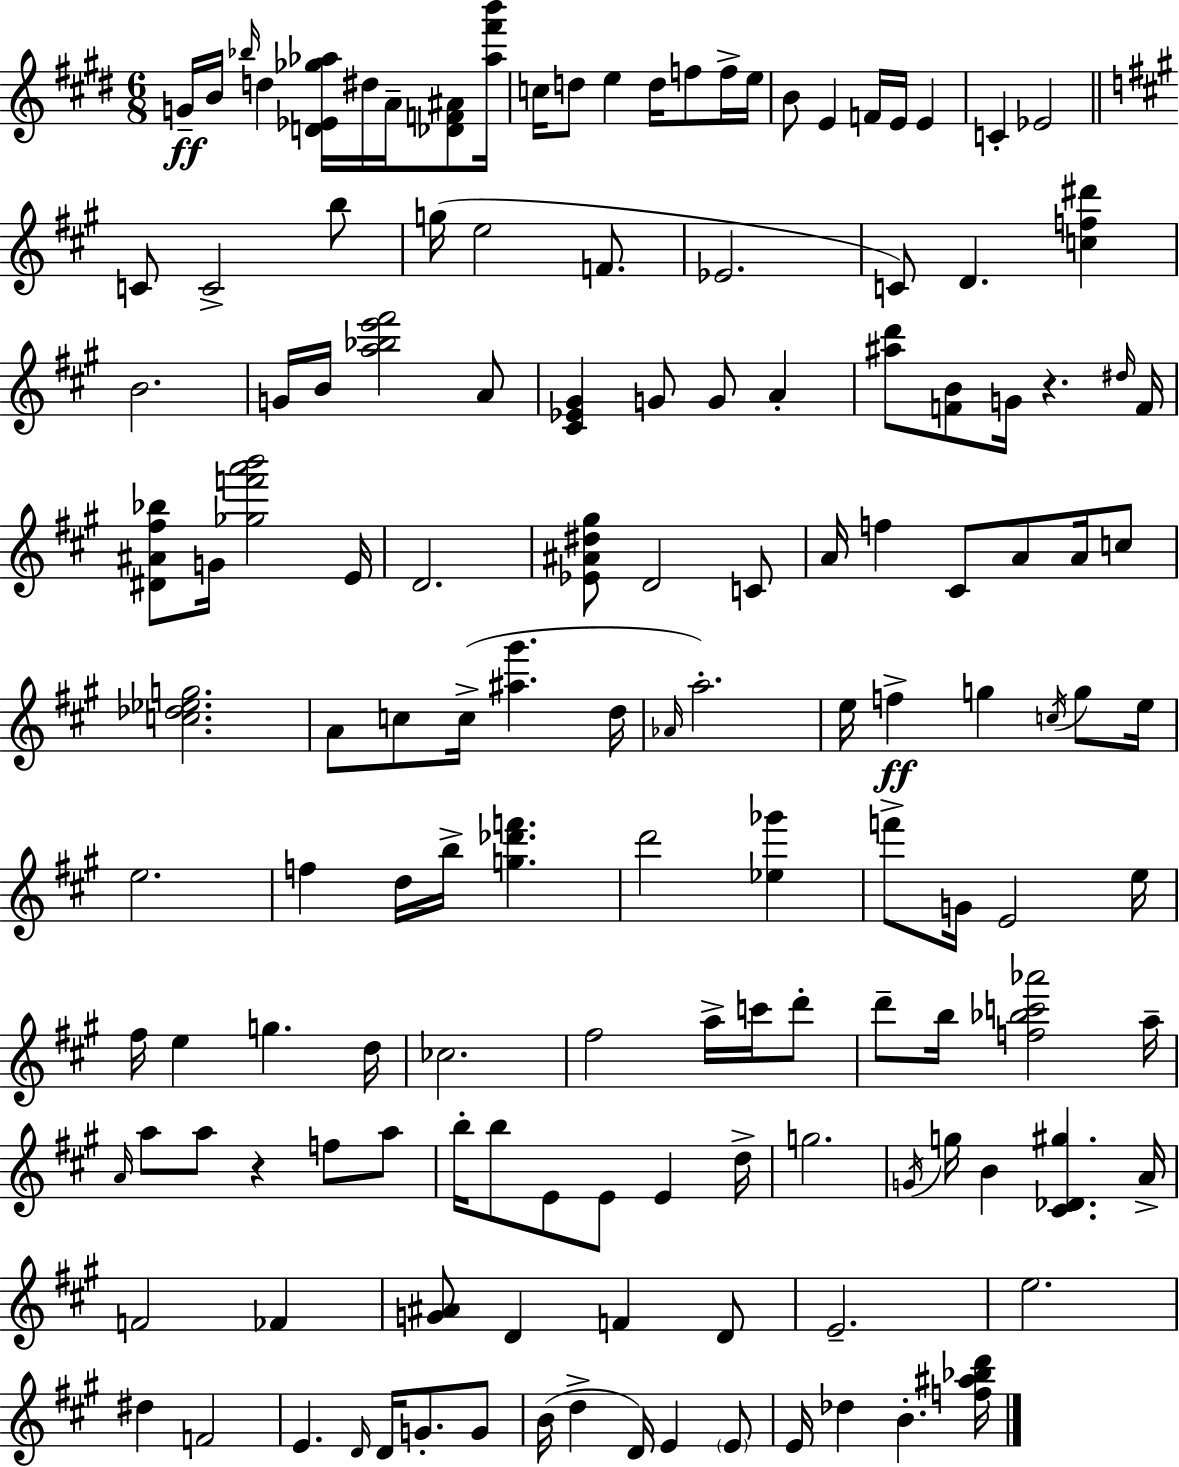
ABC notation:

X:1
T:
M:6/8
L:1/8
K:E
!ff!!tenuto!=G/2 B/2 {_b/2} =d2 [=D_E_g_a]/2 ^d/2 !tenuto!=A/2 [_D=F^A] [_a^f'=b']/2 | =c/2 =d e2 =d/2 =f !accent!=f/2 e/2 | B E2 =F/2 E/2 E2 | .=C2 _E4 ||
K:A
=C !accent!=C4 b | (=g/2 e4 =F3/2 | _E6 | =C) D3 [=c=f^d']2 |
B6 | =G/2 B/2 [a_be'f']4 A | [C_EG]2 =G =G .A2 | [^ad'] [=FB] =G/2 z3 {^d/2} =F/2 |
[^D^Af_b] =G/2 [_g=f'=a'=b']4 E/2 | D6 | [_E^A^dg] =D4 =C | A/2 =f2 C A A/2 =c |
[=c_d_e=g]6 | A =c (!accent!=c/2 [^ag']3 d/2 | {_A/2} .=a6) | e/2 !ff!!accent!=f2 =g2 {/=c/2} =g e/2 |
e6 | =f2 d/2 !accent!b/2 [=g_d'=f']3 | d'4 [_e_g']2 | !accent!=f' =G/2 E4 e/2 |
f/2 e2 =g3 d/2 | _c6 | f4 !accent!a/2 =c'/2 .d' | !tenuto!d' b/2 [=f_b=c'_a']4 !tenuto!=a/2 |
{A/2} a a z2 =f a | .b/2 b E E E2 !accent!d/2 | =g6 | {/=G/2} =g/2 B2 [C_D^g]3 !accent!A/2 |
=F4 _F2 | [=G^A] D2 =F2 D | !tenuto!E6 | e6 |
^d2 =F4 | E3 {D/2} D/2 .=G3/2 =G | (B/2 !accent!d2 D/2) E2 E | E/2 _d2 .B3 [=f^a_b=d']/2 |]